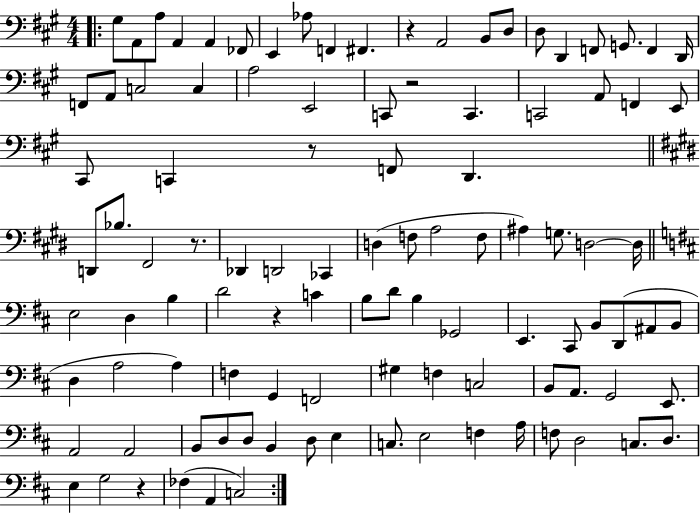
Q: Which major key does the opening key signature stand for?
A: A major